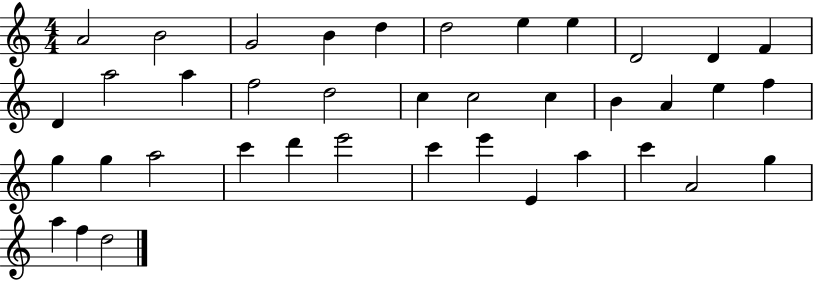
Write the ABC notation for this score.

X:1
T:
M:4/4
L:1/8
K:C
A4 B4 | G4 B2 d2 | d4 e2 e2 | D4 D2 F2 |
D2 a4 a2 | f4 d4 | c2 c4 c2 | B2 A2 e2 f2 |
g2 g2 a4 | c'2 d'2 e'4 | c'2 e'2 E2 a2 | c'2 A4 g2 |
a2 f2 d4 |]